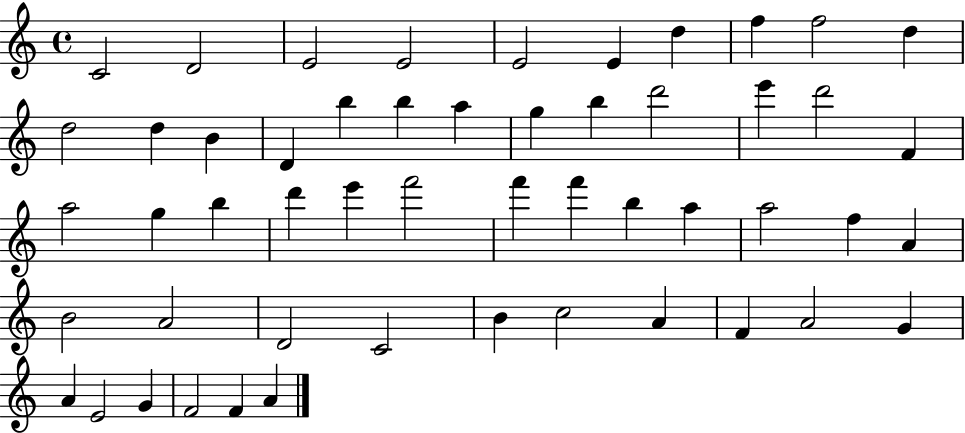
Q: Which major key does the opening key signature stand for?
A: C major